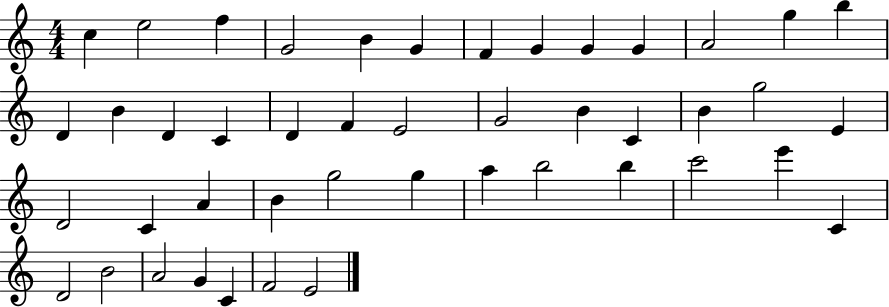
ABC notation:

X:1
T:
M:4/4
L:1/8
K:C
c2 e4 f2 | G4 B2 G2 | F2 G2 G2 G2 | A4 g2 b2 |
D2 B2 D2 C2 | D2 F2 E4 | G4 B2 C2 | B2 g4 E2 |
D4 C2 A2 | B2 g4 g2 | a2 b4 b2 | c'4 e'2 C2 |
D4 B4 | A4 G2 C2 | F4 E4 |]